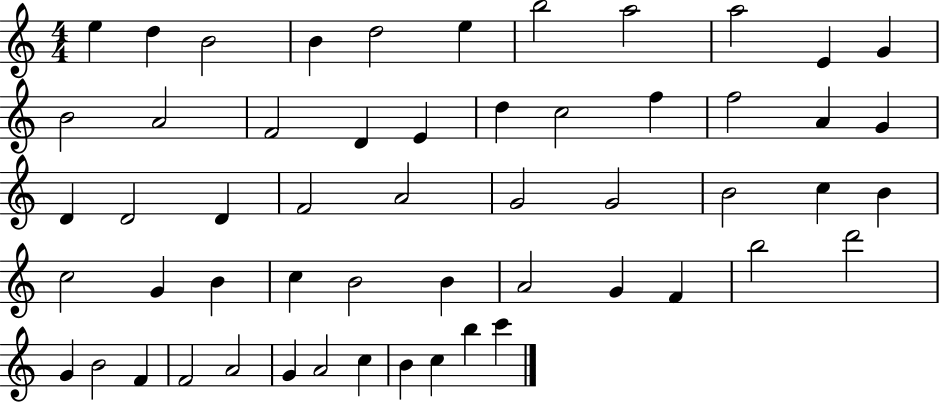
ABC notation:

X:1
T:
M:4/4
L:1/8
K:C
e2 d2 B4 | B2 d4 e2 | b4 a4 | a4 E2 G2 |
B4 A4 | F4 D2 E2 | d2 c4 f2 | f4 A2 G2 |
D2 D4 D2 | F4 A4 | G4 G4 | B4 c2 B2 |
c4 G2 B2 | c2 B4 B2 | A4 G2 F2 | b4 d'4 |
G2 B4 F2 | F4 A4 | G2 A4 c2 | B2 c2 b2 c'2 |]